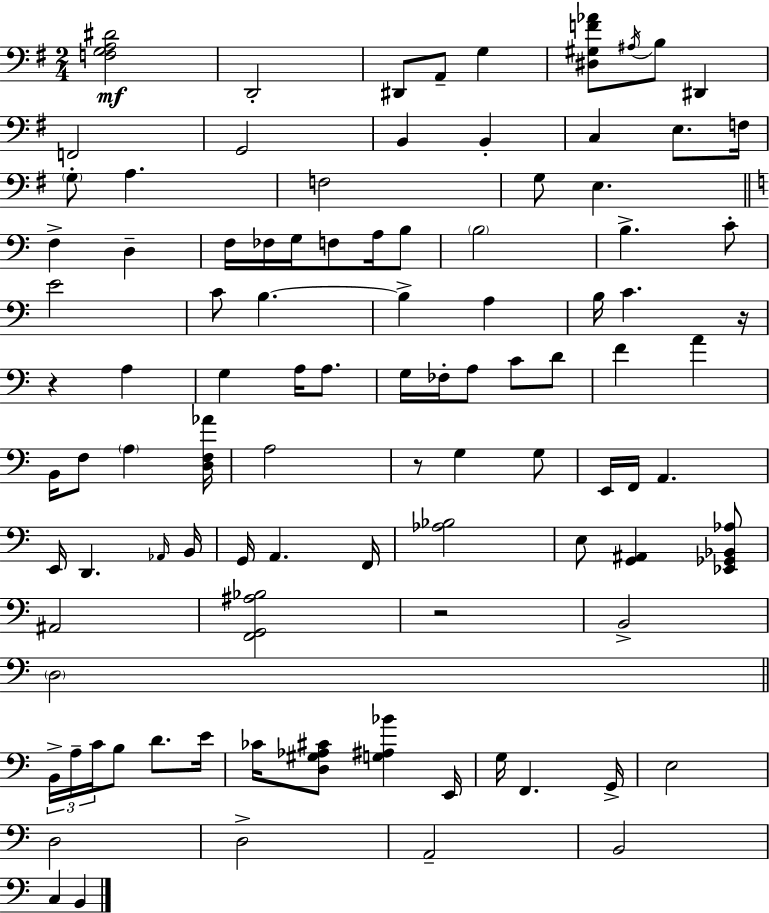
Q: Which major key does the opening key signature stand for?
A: G major